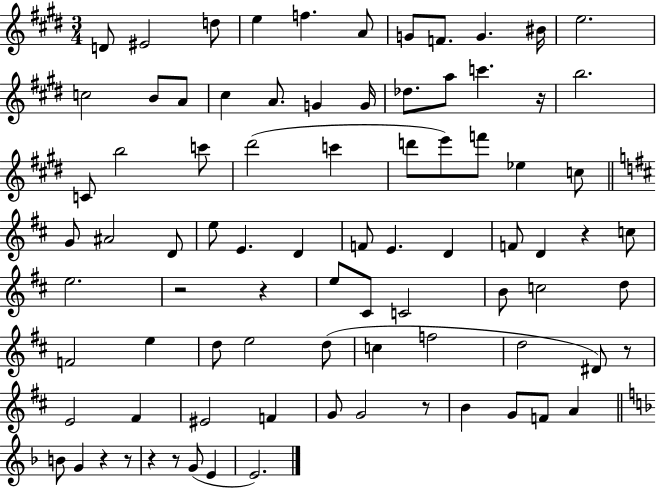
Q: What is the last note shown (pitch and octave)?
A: E4